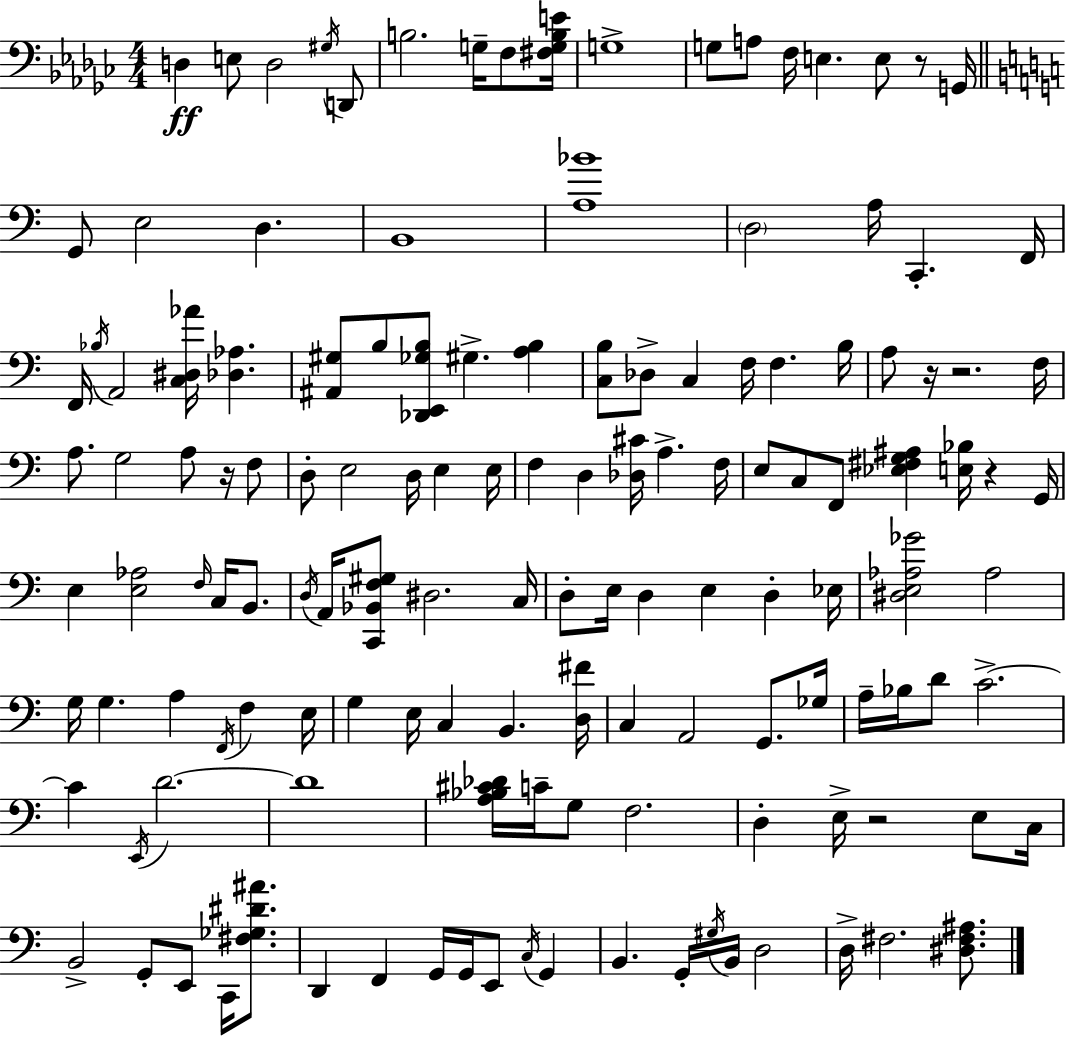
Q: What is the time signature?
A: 4/4